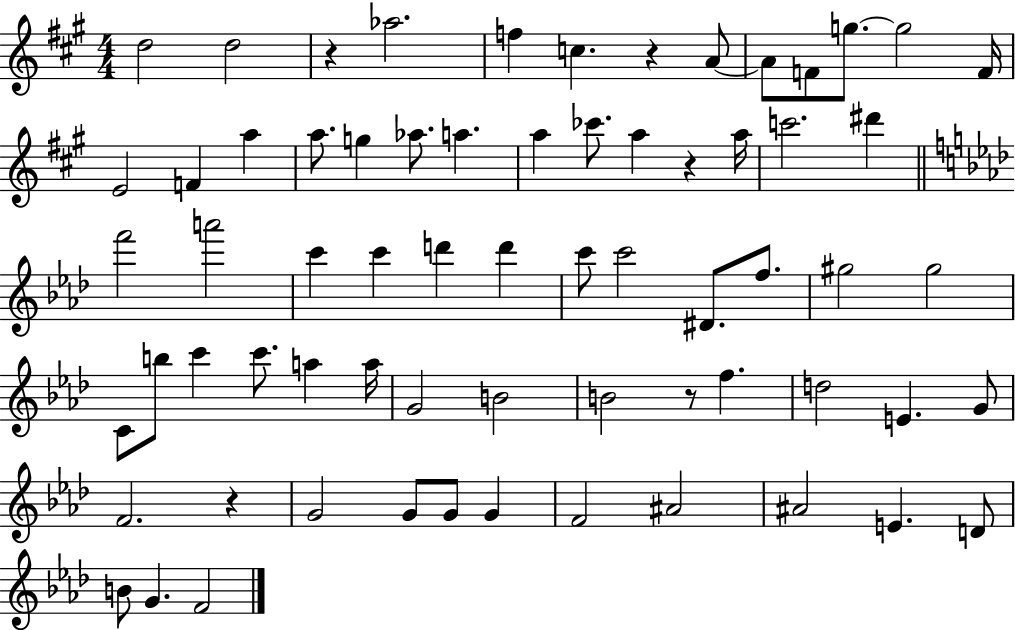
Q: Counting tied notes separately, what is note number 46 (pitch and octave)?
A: F5